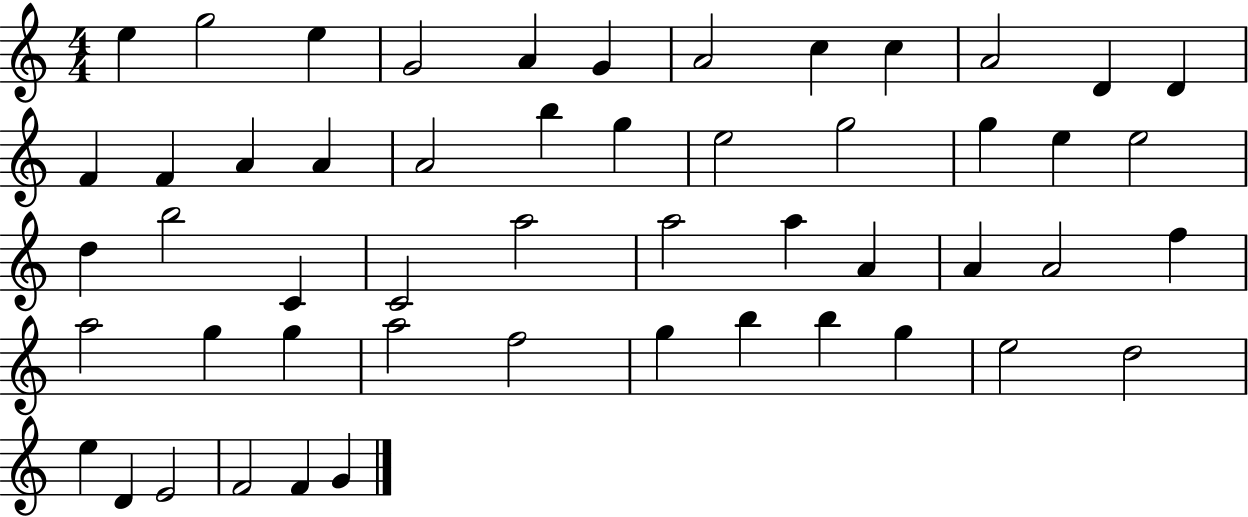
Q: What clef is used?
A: treble